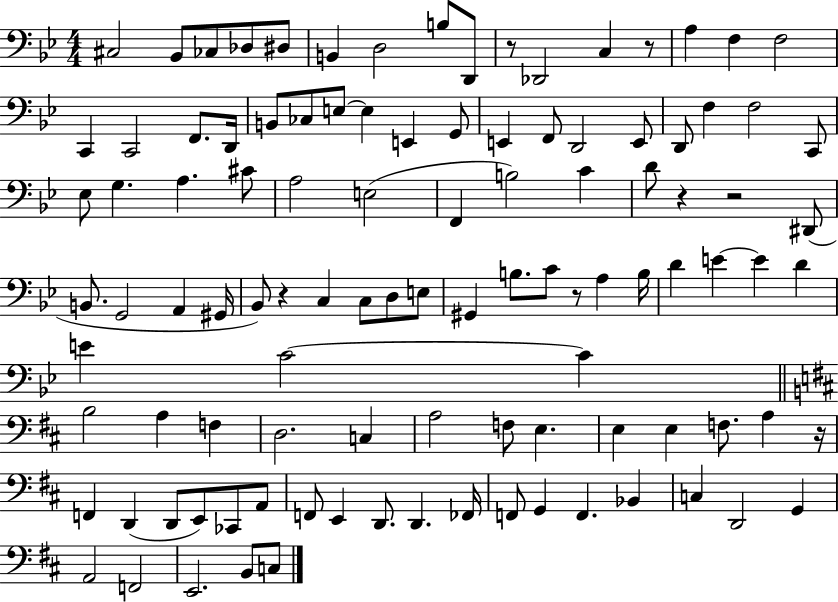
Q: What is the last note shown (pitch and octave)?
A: C3